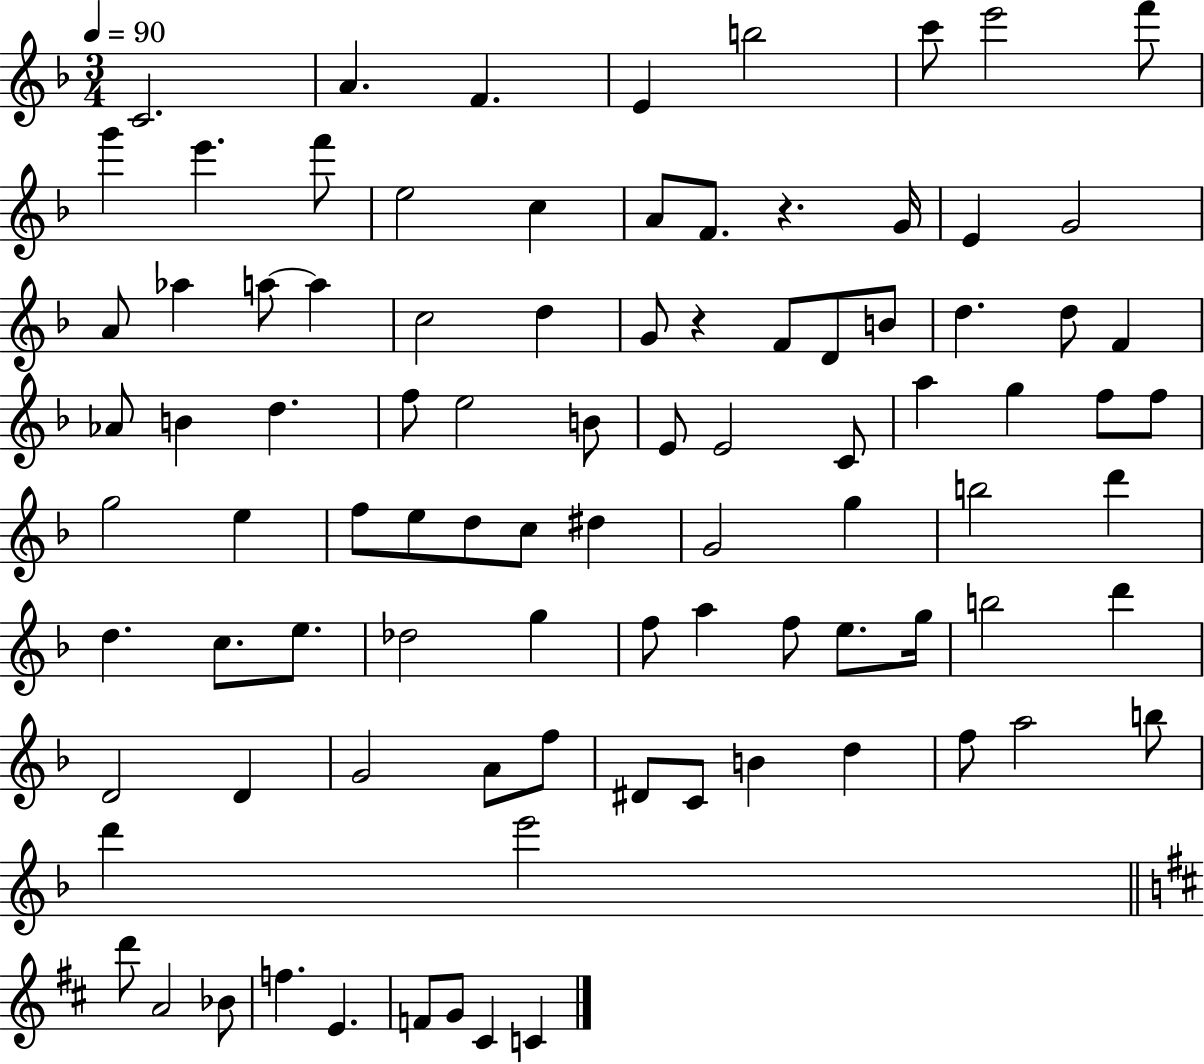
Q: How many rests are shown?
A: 2